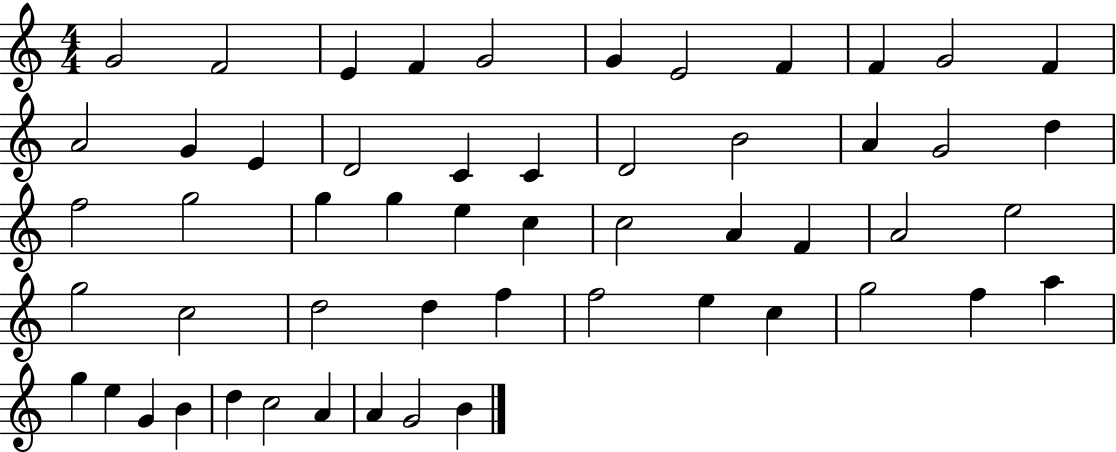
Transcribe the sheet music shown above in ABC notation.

X:1
T:
M:4/4
L:1/8
K:C
G4 F4 | E2 F2 G4 | G2 E4 F2 | F2 G4 F2 |
A4 G2 E2 | D4 C2 C2 | D4 B4 | A2 G4 d2 |
f4 g4 | g2 g2 e2 c2 | c4 A2 F2 | A4 e4 |
g4 c4 | d4 d2 f2 | f4 e2 c2 | g4 f2 a2 |
g2 e2 G2 B2 | d2 c4 A2 | A2 G4 B2 |]